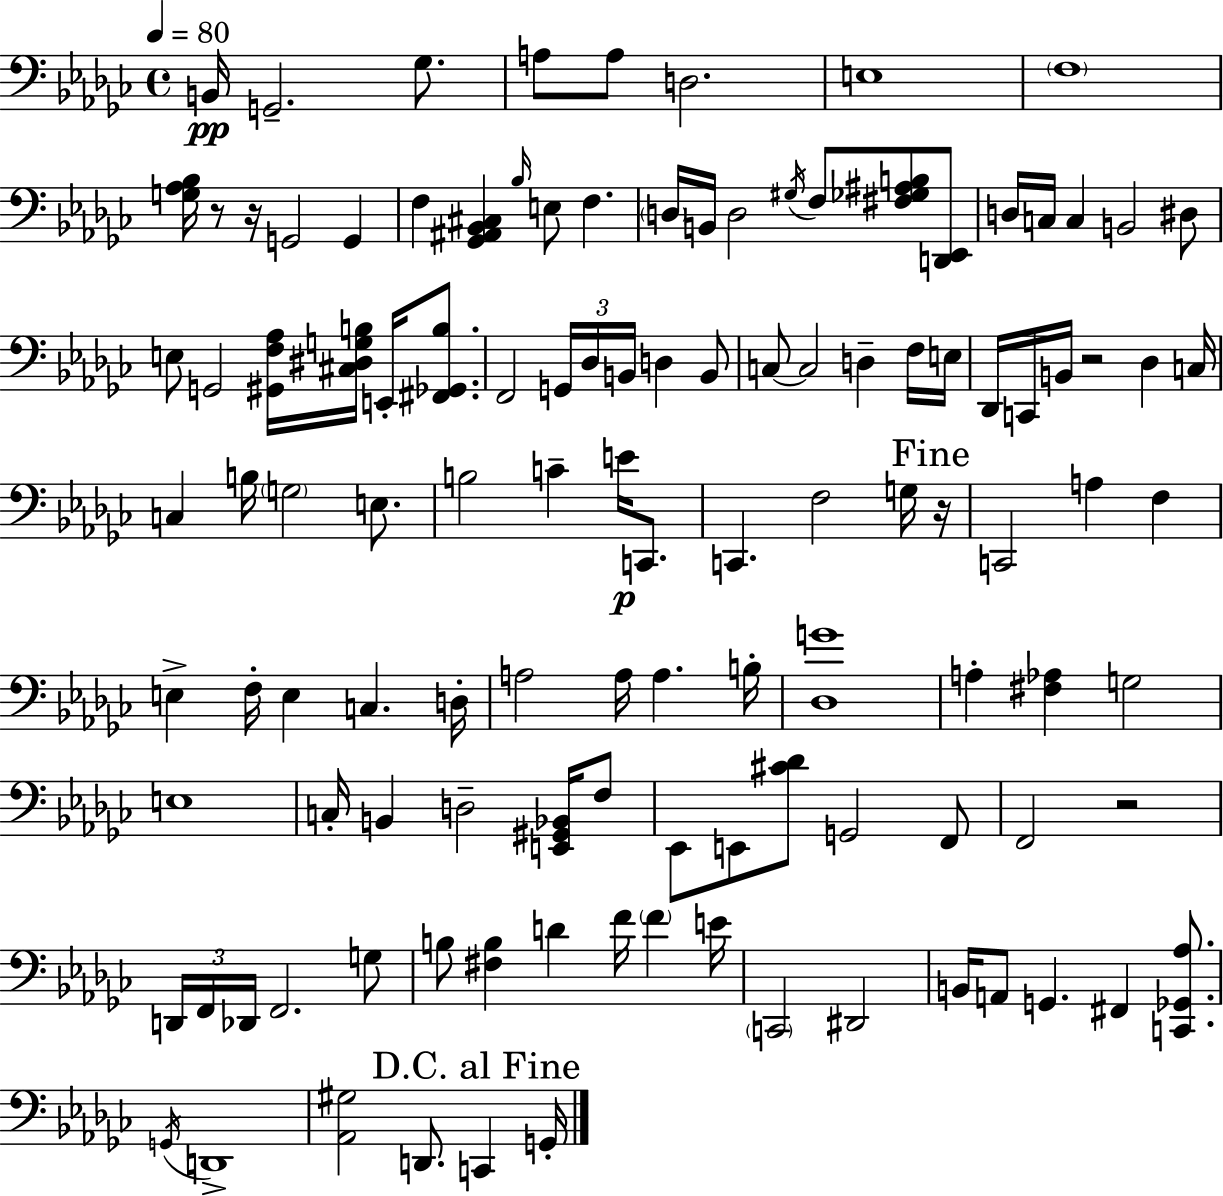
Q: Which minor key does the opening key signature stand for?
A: Eb minor